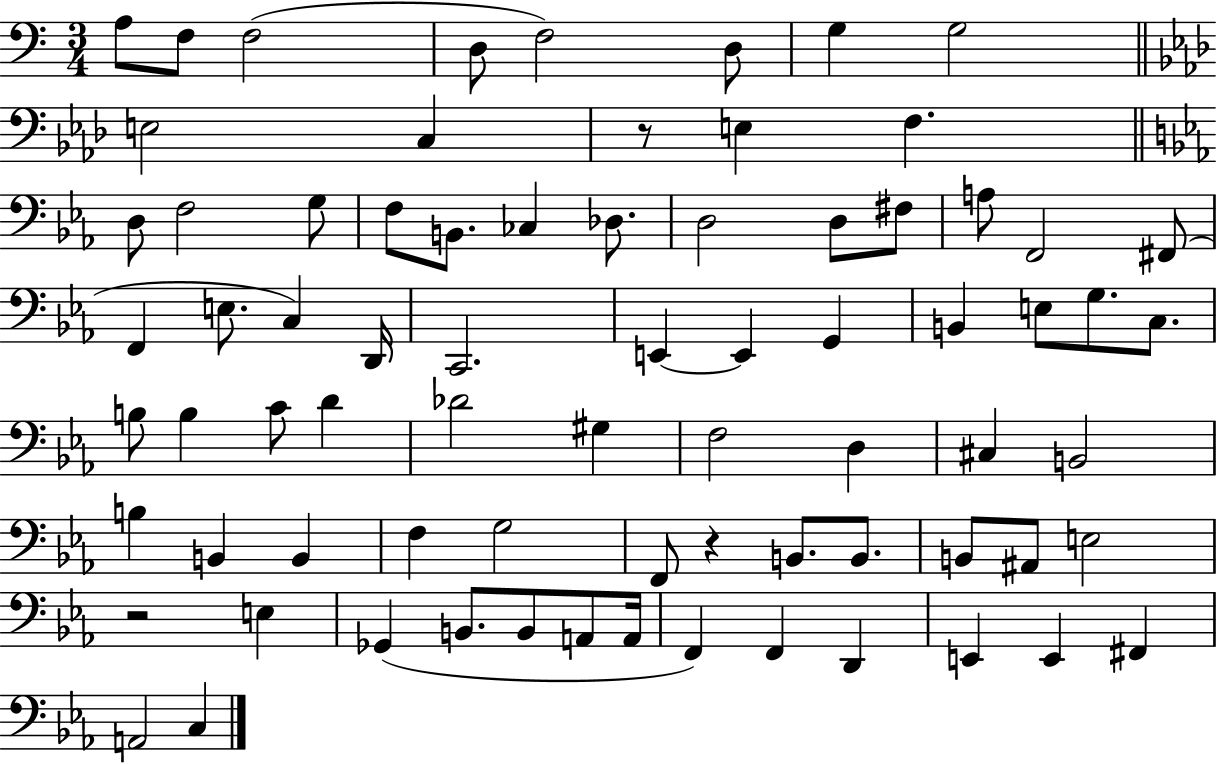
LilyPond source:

{
  \clef bass
  \numericTimeSignature
  \time 3/4
  \key c \major
  a8 f8 f2( | d8 f2) d8 | g4 g2 | \bar "||" \break \key f \minor e2 c4 | r8 e4 f4. | \bar "||" \break \key c \minor d8 f2 g8 | f8 b,8. ces4 des8. | d2 d8 fis8 | a8 f,2 fis,8( | \break f,4 e8. c4) d,16 | c,2. | e,4~ e,4 g,4 | b,4 e8 g8. c8. | \break b8 b4 c'8 d'4 | des'2 gis4 | f2 d4 | cis4 b,2 | \break b4 b,4 b,4 | f4 g2 | f,8 r4 b,8. b,8. | b,8 ais,8 e2 | \break r2 e4 | ges,4( b,8. b,8 a,8 a,16 | f,4) f,4 d,4 | e,4 e,4 fis,4 | \break a,2 c4 | \bar "|."
}